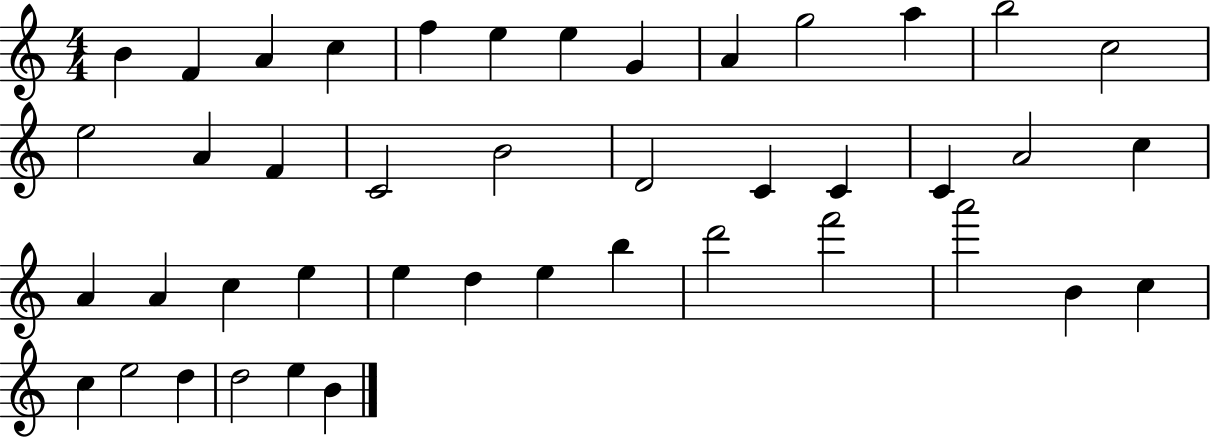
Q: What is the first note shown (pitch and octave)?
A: B4